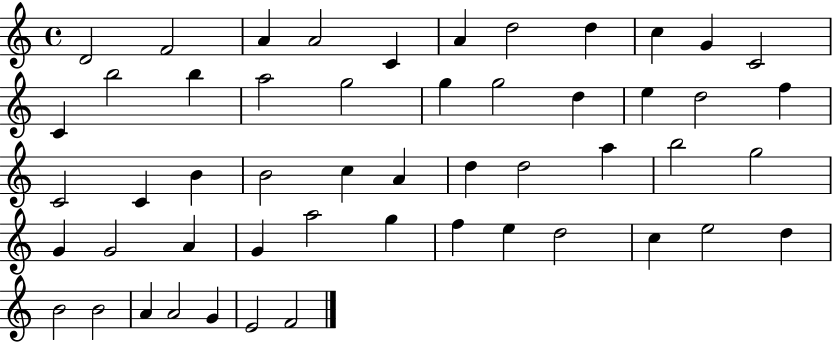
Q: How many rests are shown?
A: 0